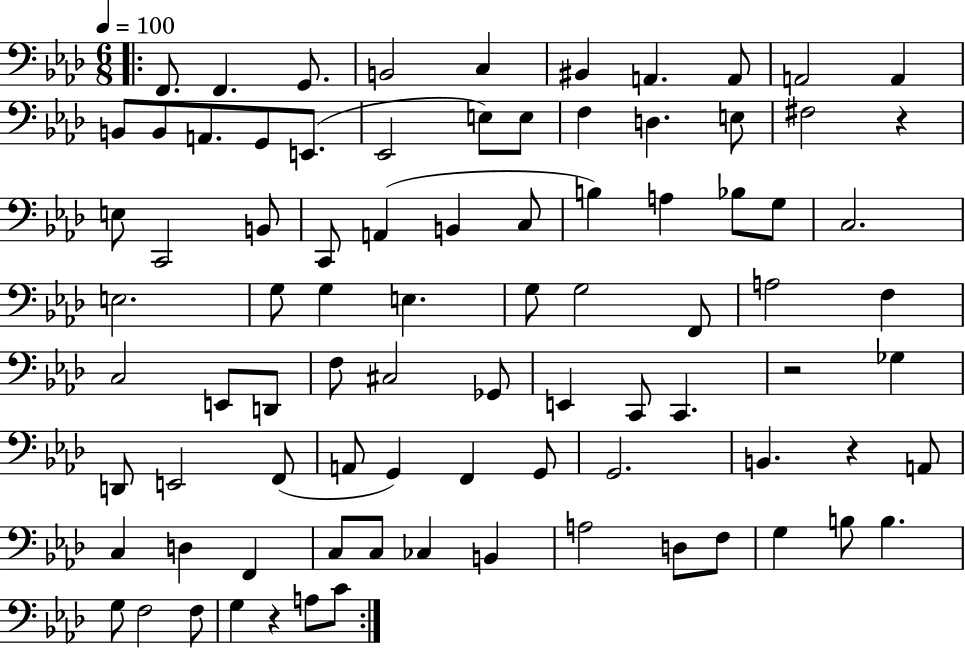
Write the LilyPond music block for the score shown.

{
  \clef bass
  \numericTimeSignature
  \time 6/8
  \key aes \major
  \tempo 4 = 100
  \repeat volta 2 { \bar ".|:" f,8. f,4. g,8. | b,2 c4 | bis,4 a,4. a,8 | a,2 a,4 | \break b,8 b,8 a,8. g,8 e,8.( | ees,2 e8) e8 | f4 d4. e8 | fis2 r4 | \break e8 c,2 b,8 | c,8 a,4( b,4 c8 | b4) a4 bes8 g8 | c2. | \break e2. | g8 g4 e4. | g8 g2 f,8 | a2 f4 | \break c2 e,8 d,8 | f8 cis2 ges,8 | e,4 c,8 c,4. | r2 ges4 | \break d,8 e,2 f,8( | a,8 g,4) f,4 g,8 | g,2. | b,4. r4 a,8 | \break c4 d4 f,4 | c8 c8 ces4 b,4 | a2 d8 f8 | g4 b8 b4. | \break g8 f2 f8 | g4 r4 a8 c'8 | }
}